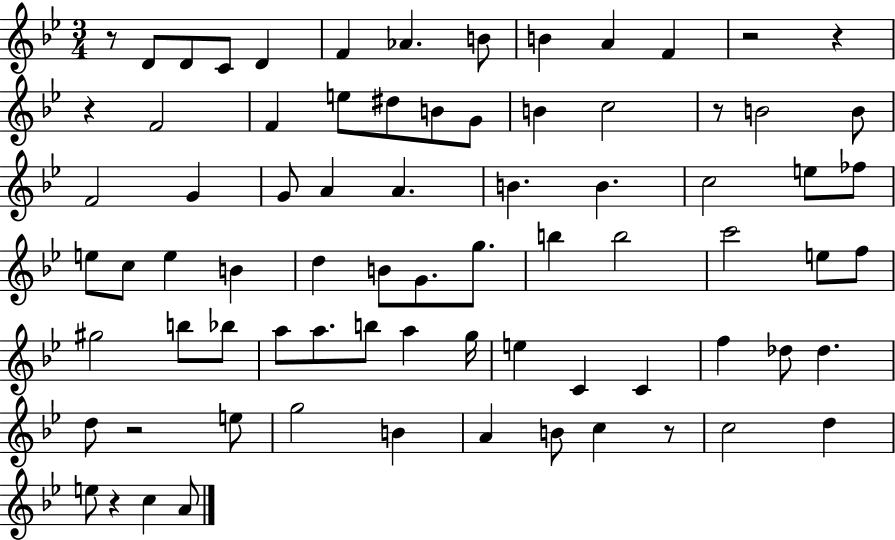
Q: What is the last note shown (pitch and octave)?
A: A4